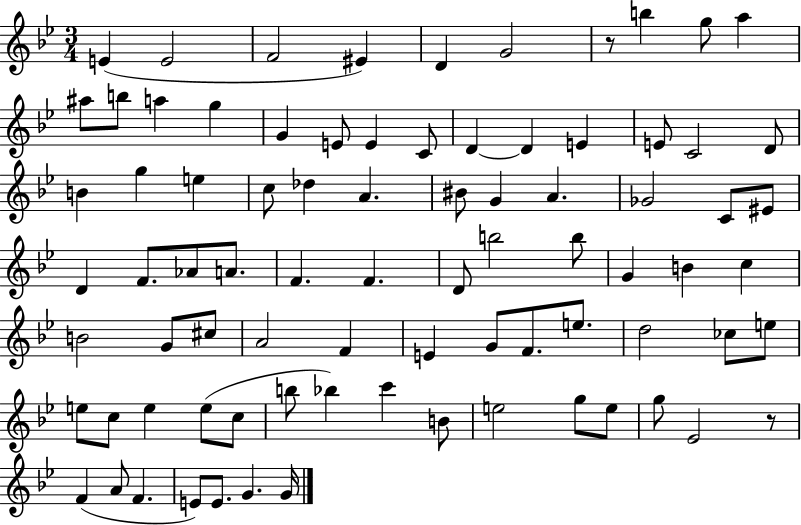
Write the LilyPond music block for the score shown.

{
  \clef treble
  \numericTimeSignature
  \time 3/4
  \key bes \major
  e'4( e'2 | f'2 eis'4) | d'4 g'2 | r8 b''4 g''8 a''4 | \break ais''8 b''8 a''4 g''4 | g'4 e'8 e'4 c'8 | d'4~ d'4 e'4 | e'8 c'2 d'8 | \break b'4 g''4 e''4 | c''8 des''4 a'4. | bis'8 g'4 a'4. | ges'2 c'8 eis'8 | \break d'4 f'8. aes'8 a'8. | f'4. f'4. | d'8 b''2 b''8 | g'4 b'4 c''4 | \break b'2 g'8 cis''8 | a'2 f'4 | e'4 g'8 f'8. e''8. | d''2 ces''8 e''8 | \break e''8 c''8 e''4 e''8( c''8 | b''8 bes''4) c'''4 b'8 | e''2 g''8 e''8 | g''8 ees'2 r8 | \break f'4( a'8 f'4. | e'8) e'8. g'4. g'16 | \bar "|."
}